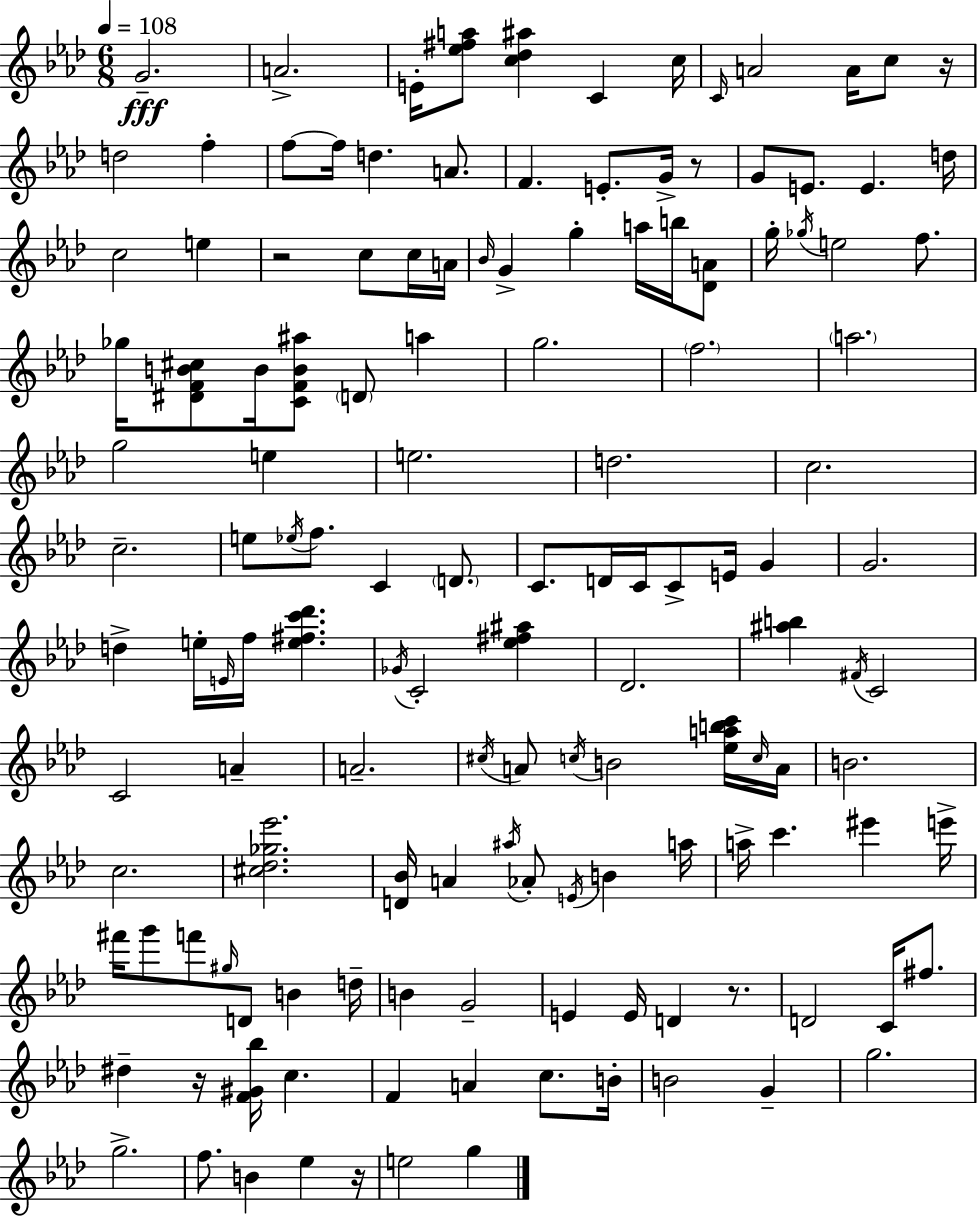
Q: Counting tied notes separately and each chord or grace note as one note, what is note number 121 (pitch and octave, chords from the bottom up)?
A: F4